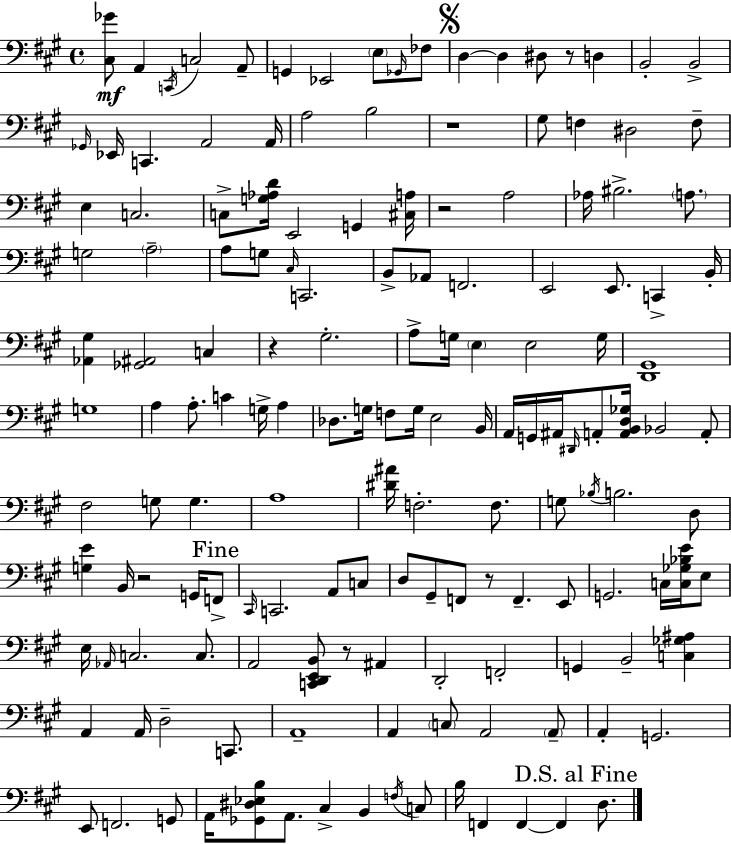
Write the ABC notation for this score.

X:1
T:
M:C
L:1/8
K:A clef=bass
!mf![C,_G] A,,2 {/=C,,/2} =C,4 !tenuto!A,, | =G,,2 _E,,4 =E, {_G,,/2} _F, !segno!| D,2- D,2 ^D, z =D,2 | .B,,4 !accent!B,,4 |
{_G,,/2} _E,,/2 =C,,3 A,,4 A,,/2 | A,4 B,4 | z8 | G, =F,2 ^D,4 !tenuto!=F, |
E,2 =C,6 | !accent!=C, [=G,_A,D]/2 E,,4 =G,,2 [^C,=A,]/2 | z4 A,4 | _A,/2 !accent!^B,6 =A,3/2 |
=G,4 !tenuto!A,4 | A, =G, {C,/2} =C,,6 | !accent!B,, _A,, =F,,6 | E,,4 E,,3/2 !accent!=C,,2 .B,,/2 |
[_A,,G,]2 [_G,,^A,,]4 =C,2 | z2 .G,6 | !accent!A, =G,/2 E,2 E,4 =G,/2 | [D,,G,,]8 |
=G,8 | A,2 .A,3/2 =C2 !accent!=G,/2 A,2 | _D,3/2 =G,/2 =F, =G,/2 E,4 B,,/2 | A,,/2 =G,,/2 ^A,,/2 {^D,,/2} .=A,, [=A,,B,,=D,_G,]/2 _B,,4 .=A,, |
F,4 =G, =G,3 | A,8 | [^D^A]/2 .=F,6 =F,3/2 | =G, {/_B,/2} =B,6 D, |
[=G,E]2 B,,/2 z4 =G,,/2 !accent!=F,, "^Fine"| {C,,/2} =C,,6 A,, =C, | D, !tenuto!G,, =F,, z !tenuto!=F,,3 E,, | =G,,6 =C,/2 [=C,_G,_B,E]/2 E, |
E,/2 {_A,,/2} =C,6 =C,3/2 | A,,4 [=C,,D,,E,,B,,] z ^A,,2 | .D,,4 .=F,,4 | =G,,2 !tenuto!B,,4 [=C,_G,^A,]2 |
A,,2 A,,/2 !tenuto!D,4 =C,,3/2 | !tenuto!A,,8 | A,,2 =C, A,,4 !tenuto!A,, | .A,,2 =G,,6 |
E,, =F,,6 =G,, | A,,/2 [_G,,^D,_E,B,] A,,3/2 !accent!C,2 B,,2 {/=F,/2} =C, | B,/2 =F,,2 =F,,2- =F,,2 D,3/2 "^D.S. al Fine"|]